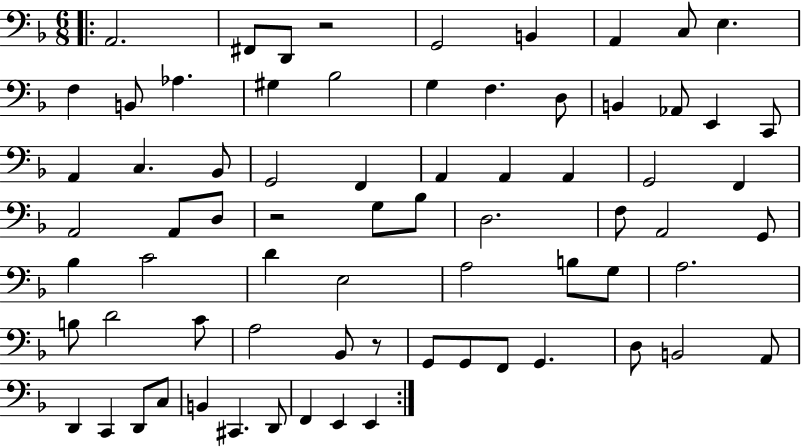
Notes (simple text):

A2/h. F#2/e D2/e R/h G2/h B2/q A2/q C3/e E3/q. F3/q B2/e Ab3/q. G#3/q Bb3/h G3/q F3/q. D3/e B2/q Ab2/e E2/q C2/e A2/q C3/q. Bb2/e G2/h F2/q A2/q A2/q A2/q G2/h F2/q A2/h A2/e D3/e R/h G3/e Bb3/e D3/h. F3/e A2/h G2/e Bb3/q C4/h D4/q E3/h A3/h B3/e G3/e A3/h. B3/e D4/h C4/e A3/h Bb2/e R/e G2/e G2/e F2/e G2/q. D3/e B2/h A2/e D2/q C2/q D2/e C3/e B2/q C#2/q. D2/e F2/q E2/q E2/q